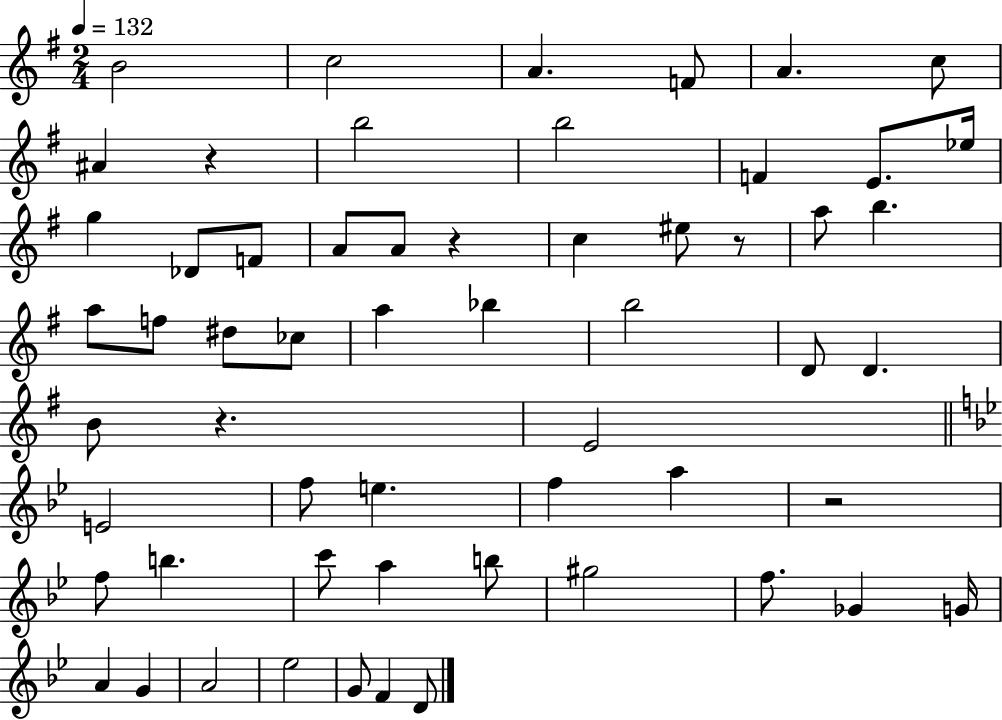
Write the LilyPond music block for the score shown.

{
  \clef treble
  \numericTimeSignature
  \time 2/4
  \key g \major
  \tempo 4 = 132
  b'2 | c''2 | a'4. f'8 | a'4. c''8 | \break ais'4 r4 | b''2 | b''2 | f'4 e'8. ees''16 | \break g''4 des'8 f'8 | a'8 a'8 r4 | c''4 eis''8 r8 | a''8 b''4. | \break a''8 f''8 dis''8 ces''8 | a''4 bes''4 | b''2 | d'8 d'4. | \break b'8 r4. | e'2 | \bar "||" \break \key bes \major e'2 | f''8 e''4. | f''4 a''4 | r2 | \break f''8 b''4. | c'''8 a''4 b''8 | gis''2 | f''8. ges'4 g'16 | \break a'4 g'4 | a'2 | ees''2 | g'8 f'4 d'8 | \break \bar "|."
}